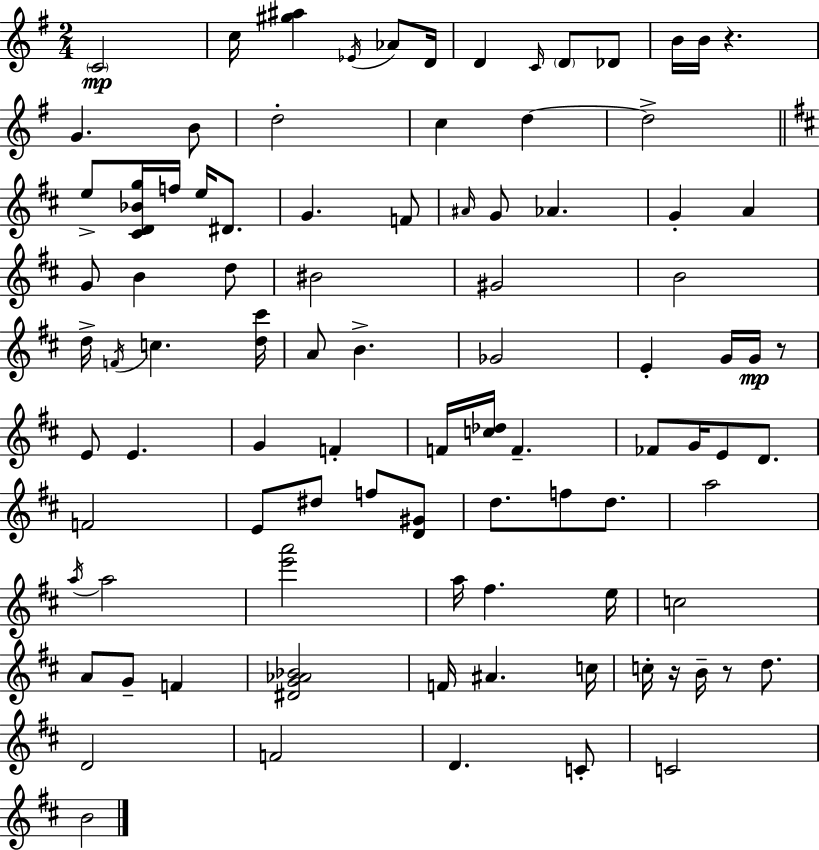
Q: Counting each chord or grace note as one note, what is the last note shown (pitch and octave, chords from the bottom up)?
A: B4